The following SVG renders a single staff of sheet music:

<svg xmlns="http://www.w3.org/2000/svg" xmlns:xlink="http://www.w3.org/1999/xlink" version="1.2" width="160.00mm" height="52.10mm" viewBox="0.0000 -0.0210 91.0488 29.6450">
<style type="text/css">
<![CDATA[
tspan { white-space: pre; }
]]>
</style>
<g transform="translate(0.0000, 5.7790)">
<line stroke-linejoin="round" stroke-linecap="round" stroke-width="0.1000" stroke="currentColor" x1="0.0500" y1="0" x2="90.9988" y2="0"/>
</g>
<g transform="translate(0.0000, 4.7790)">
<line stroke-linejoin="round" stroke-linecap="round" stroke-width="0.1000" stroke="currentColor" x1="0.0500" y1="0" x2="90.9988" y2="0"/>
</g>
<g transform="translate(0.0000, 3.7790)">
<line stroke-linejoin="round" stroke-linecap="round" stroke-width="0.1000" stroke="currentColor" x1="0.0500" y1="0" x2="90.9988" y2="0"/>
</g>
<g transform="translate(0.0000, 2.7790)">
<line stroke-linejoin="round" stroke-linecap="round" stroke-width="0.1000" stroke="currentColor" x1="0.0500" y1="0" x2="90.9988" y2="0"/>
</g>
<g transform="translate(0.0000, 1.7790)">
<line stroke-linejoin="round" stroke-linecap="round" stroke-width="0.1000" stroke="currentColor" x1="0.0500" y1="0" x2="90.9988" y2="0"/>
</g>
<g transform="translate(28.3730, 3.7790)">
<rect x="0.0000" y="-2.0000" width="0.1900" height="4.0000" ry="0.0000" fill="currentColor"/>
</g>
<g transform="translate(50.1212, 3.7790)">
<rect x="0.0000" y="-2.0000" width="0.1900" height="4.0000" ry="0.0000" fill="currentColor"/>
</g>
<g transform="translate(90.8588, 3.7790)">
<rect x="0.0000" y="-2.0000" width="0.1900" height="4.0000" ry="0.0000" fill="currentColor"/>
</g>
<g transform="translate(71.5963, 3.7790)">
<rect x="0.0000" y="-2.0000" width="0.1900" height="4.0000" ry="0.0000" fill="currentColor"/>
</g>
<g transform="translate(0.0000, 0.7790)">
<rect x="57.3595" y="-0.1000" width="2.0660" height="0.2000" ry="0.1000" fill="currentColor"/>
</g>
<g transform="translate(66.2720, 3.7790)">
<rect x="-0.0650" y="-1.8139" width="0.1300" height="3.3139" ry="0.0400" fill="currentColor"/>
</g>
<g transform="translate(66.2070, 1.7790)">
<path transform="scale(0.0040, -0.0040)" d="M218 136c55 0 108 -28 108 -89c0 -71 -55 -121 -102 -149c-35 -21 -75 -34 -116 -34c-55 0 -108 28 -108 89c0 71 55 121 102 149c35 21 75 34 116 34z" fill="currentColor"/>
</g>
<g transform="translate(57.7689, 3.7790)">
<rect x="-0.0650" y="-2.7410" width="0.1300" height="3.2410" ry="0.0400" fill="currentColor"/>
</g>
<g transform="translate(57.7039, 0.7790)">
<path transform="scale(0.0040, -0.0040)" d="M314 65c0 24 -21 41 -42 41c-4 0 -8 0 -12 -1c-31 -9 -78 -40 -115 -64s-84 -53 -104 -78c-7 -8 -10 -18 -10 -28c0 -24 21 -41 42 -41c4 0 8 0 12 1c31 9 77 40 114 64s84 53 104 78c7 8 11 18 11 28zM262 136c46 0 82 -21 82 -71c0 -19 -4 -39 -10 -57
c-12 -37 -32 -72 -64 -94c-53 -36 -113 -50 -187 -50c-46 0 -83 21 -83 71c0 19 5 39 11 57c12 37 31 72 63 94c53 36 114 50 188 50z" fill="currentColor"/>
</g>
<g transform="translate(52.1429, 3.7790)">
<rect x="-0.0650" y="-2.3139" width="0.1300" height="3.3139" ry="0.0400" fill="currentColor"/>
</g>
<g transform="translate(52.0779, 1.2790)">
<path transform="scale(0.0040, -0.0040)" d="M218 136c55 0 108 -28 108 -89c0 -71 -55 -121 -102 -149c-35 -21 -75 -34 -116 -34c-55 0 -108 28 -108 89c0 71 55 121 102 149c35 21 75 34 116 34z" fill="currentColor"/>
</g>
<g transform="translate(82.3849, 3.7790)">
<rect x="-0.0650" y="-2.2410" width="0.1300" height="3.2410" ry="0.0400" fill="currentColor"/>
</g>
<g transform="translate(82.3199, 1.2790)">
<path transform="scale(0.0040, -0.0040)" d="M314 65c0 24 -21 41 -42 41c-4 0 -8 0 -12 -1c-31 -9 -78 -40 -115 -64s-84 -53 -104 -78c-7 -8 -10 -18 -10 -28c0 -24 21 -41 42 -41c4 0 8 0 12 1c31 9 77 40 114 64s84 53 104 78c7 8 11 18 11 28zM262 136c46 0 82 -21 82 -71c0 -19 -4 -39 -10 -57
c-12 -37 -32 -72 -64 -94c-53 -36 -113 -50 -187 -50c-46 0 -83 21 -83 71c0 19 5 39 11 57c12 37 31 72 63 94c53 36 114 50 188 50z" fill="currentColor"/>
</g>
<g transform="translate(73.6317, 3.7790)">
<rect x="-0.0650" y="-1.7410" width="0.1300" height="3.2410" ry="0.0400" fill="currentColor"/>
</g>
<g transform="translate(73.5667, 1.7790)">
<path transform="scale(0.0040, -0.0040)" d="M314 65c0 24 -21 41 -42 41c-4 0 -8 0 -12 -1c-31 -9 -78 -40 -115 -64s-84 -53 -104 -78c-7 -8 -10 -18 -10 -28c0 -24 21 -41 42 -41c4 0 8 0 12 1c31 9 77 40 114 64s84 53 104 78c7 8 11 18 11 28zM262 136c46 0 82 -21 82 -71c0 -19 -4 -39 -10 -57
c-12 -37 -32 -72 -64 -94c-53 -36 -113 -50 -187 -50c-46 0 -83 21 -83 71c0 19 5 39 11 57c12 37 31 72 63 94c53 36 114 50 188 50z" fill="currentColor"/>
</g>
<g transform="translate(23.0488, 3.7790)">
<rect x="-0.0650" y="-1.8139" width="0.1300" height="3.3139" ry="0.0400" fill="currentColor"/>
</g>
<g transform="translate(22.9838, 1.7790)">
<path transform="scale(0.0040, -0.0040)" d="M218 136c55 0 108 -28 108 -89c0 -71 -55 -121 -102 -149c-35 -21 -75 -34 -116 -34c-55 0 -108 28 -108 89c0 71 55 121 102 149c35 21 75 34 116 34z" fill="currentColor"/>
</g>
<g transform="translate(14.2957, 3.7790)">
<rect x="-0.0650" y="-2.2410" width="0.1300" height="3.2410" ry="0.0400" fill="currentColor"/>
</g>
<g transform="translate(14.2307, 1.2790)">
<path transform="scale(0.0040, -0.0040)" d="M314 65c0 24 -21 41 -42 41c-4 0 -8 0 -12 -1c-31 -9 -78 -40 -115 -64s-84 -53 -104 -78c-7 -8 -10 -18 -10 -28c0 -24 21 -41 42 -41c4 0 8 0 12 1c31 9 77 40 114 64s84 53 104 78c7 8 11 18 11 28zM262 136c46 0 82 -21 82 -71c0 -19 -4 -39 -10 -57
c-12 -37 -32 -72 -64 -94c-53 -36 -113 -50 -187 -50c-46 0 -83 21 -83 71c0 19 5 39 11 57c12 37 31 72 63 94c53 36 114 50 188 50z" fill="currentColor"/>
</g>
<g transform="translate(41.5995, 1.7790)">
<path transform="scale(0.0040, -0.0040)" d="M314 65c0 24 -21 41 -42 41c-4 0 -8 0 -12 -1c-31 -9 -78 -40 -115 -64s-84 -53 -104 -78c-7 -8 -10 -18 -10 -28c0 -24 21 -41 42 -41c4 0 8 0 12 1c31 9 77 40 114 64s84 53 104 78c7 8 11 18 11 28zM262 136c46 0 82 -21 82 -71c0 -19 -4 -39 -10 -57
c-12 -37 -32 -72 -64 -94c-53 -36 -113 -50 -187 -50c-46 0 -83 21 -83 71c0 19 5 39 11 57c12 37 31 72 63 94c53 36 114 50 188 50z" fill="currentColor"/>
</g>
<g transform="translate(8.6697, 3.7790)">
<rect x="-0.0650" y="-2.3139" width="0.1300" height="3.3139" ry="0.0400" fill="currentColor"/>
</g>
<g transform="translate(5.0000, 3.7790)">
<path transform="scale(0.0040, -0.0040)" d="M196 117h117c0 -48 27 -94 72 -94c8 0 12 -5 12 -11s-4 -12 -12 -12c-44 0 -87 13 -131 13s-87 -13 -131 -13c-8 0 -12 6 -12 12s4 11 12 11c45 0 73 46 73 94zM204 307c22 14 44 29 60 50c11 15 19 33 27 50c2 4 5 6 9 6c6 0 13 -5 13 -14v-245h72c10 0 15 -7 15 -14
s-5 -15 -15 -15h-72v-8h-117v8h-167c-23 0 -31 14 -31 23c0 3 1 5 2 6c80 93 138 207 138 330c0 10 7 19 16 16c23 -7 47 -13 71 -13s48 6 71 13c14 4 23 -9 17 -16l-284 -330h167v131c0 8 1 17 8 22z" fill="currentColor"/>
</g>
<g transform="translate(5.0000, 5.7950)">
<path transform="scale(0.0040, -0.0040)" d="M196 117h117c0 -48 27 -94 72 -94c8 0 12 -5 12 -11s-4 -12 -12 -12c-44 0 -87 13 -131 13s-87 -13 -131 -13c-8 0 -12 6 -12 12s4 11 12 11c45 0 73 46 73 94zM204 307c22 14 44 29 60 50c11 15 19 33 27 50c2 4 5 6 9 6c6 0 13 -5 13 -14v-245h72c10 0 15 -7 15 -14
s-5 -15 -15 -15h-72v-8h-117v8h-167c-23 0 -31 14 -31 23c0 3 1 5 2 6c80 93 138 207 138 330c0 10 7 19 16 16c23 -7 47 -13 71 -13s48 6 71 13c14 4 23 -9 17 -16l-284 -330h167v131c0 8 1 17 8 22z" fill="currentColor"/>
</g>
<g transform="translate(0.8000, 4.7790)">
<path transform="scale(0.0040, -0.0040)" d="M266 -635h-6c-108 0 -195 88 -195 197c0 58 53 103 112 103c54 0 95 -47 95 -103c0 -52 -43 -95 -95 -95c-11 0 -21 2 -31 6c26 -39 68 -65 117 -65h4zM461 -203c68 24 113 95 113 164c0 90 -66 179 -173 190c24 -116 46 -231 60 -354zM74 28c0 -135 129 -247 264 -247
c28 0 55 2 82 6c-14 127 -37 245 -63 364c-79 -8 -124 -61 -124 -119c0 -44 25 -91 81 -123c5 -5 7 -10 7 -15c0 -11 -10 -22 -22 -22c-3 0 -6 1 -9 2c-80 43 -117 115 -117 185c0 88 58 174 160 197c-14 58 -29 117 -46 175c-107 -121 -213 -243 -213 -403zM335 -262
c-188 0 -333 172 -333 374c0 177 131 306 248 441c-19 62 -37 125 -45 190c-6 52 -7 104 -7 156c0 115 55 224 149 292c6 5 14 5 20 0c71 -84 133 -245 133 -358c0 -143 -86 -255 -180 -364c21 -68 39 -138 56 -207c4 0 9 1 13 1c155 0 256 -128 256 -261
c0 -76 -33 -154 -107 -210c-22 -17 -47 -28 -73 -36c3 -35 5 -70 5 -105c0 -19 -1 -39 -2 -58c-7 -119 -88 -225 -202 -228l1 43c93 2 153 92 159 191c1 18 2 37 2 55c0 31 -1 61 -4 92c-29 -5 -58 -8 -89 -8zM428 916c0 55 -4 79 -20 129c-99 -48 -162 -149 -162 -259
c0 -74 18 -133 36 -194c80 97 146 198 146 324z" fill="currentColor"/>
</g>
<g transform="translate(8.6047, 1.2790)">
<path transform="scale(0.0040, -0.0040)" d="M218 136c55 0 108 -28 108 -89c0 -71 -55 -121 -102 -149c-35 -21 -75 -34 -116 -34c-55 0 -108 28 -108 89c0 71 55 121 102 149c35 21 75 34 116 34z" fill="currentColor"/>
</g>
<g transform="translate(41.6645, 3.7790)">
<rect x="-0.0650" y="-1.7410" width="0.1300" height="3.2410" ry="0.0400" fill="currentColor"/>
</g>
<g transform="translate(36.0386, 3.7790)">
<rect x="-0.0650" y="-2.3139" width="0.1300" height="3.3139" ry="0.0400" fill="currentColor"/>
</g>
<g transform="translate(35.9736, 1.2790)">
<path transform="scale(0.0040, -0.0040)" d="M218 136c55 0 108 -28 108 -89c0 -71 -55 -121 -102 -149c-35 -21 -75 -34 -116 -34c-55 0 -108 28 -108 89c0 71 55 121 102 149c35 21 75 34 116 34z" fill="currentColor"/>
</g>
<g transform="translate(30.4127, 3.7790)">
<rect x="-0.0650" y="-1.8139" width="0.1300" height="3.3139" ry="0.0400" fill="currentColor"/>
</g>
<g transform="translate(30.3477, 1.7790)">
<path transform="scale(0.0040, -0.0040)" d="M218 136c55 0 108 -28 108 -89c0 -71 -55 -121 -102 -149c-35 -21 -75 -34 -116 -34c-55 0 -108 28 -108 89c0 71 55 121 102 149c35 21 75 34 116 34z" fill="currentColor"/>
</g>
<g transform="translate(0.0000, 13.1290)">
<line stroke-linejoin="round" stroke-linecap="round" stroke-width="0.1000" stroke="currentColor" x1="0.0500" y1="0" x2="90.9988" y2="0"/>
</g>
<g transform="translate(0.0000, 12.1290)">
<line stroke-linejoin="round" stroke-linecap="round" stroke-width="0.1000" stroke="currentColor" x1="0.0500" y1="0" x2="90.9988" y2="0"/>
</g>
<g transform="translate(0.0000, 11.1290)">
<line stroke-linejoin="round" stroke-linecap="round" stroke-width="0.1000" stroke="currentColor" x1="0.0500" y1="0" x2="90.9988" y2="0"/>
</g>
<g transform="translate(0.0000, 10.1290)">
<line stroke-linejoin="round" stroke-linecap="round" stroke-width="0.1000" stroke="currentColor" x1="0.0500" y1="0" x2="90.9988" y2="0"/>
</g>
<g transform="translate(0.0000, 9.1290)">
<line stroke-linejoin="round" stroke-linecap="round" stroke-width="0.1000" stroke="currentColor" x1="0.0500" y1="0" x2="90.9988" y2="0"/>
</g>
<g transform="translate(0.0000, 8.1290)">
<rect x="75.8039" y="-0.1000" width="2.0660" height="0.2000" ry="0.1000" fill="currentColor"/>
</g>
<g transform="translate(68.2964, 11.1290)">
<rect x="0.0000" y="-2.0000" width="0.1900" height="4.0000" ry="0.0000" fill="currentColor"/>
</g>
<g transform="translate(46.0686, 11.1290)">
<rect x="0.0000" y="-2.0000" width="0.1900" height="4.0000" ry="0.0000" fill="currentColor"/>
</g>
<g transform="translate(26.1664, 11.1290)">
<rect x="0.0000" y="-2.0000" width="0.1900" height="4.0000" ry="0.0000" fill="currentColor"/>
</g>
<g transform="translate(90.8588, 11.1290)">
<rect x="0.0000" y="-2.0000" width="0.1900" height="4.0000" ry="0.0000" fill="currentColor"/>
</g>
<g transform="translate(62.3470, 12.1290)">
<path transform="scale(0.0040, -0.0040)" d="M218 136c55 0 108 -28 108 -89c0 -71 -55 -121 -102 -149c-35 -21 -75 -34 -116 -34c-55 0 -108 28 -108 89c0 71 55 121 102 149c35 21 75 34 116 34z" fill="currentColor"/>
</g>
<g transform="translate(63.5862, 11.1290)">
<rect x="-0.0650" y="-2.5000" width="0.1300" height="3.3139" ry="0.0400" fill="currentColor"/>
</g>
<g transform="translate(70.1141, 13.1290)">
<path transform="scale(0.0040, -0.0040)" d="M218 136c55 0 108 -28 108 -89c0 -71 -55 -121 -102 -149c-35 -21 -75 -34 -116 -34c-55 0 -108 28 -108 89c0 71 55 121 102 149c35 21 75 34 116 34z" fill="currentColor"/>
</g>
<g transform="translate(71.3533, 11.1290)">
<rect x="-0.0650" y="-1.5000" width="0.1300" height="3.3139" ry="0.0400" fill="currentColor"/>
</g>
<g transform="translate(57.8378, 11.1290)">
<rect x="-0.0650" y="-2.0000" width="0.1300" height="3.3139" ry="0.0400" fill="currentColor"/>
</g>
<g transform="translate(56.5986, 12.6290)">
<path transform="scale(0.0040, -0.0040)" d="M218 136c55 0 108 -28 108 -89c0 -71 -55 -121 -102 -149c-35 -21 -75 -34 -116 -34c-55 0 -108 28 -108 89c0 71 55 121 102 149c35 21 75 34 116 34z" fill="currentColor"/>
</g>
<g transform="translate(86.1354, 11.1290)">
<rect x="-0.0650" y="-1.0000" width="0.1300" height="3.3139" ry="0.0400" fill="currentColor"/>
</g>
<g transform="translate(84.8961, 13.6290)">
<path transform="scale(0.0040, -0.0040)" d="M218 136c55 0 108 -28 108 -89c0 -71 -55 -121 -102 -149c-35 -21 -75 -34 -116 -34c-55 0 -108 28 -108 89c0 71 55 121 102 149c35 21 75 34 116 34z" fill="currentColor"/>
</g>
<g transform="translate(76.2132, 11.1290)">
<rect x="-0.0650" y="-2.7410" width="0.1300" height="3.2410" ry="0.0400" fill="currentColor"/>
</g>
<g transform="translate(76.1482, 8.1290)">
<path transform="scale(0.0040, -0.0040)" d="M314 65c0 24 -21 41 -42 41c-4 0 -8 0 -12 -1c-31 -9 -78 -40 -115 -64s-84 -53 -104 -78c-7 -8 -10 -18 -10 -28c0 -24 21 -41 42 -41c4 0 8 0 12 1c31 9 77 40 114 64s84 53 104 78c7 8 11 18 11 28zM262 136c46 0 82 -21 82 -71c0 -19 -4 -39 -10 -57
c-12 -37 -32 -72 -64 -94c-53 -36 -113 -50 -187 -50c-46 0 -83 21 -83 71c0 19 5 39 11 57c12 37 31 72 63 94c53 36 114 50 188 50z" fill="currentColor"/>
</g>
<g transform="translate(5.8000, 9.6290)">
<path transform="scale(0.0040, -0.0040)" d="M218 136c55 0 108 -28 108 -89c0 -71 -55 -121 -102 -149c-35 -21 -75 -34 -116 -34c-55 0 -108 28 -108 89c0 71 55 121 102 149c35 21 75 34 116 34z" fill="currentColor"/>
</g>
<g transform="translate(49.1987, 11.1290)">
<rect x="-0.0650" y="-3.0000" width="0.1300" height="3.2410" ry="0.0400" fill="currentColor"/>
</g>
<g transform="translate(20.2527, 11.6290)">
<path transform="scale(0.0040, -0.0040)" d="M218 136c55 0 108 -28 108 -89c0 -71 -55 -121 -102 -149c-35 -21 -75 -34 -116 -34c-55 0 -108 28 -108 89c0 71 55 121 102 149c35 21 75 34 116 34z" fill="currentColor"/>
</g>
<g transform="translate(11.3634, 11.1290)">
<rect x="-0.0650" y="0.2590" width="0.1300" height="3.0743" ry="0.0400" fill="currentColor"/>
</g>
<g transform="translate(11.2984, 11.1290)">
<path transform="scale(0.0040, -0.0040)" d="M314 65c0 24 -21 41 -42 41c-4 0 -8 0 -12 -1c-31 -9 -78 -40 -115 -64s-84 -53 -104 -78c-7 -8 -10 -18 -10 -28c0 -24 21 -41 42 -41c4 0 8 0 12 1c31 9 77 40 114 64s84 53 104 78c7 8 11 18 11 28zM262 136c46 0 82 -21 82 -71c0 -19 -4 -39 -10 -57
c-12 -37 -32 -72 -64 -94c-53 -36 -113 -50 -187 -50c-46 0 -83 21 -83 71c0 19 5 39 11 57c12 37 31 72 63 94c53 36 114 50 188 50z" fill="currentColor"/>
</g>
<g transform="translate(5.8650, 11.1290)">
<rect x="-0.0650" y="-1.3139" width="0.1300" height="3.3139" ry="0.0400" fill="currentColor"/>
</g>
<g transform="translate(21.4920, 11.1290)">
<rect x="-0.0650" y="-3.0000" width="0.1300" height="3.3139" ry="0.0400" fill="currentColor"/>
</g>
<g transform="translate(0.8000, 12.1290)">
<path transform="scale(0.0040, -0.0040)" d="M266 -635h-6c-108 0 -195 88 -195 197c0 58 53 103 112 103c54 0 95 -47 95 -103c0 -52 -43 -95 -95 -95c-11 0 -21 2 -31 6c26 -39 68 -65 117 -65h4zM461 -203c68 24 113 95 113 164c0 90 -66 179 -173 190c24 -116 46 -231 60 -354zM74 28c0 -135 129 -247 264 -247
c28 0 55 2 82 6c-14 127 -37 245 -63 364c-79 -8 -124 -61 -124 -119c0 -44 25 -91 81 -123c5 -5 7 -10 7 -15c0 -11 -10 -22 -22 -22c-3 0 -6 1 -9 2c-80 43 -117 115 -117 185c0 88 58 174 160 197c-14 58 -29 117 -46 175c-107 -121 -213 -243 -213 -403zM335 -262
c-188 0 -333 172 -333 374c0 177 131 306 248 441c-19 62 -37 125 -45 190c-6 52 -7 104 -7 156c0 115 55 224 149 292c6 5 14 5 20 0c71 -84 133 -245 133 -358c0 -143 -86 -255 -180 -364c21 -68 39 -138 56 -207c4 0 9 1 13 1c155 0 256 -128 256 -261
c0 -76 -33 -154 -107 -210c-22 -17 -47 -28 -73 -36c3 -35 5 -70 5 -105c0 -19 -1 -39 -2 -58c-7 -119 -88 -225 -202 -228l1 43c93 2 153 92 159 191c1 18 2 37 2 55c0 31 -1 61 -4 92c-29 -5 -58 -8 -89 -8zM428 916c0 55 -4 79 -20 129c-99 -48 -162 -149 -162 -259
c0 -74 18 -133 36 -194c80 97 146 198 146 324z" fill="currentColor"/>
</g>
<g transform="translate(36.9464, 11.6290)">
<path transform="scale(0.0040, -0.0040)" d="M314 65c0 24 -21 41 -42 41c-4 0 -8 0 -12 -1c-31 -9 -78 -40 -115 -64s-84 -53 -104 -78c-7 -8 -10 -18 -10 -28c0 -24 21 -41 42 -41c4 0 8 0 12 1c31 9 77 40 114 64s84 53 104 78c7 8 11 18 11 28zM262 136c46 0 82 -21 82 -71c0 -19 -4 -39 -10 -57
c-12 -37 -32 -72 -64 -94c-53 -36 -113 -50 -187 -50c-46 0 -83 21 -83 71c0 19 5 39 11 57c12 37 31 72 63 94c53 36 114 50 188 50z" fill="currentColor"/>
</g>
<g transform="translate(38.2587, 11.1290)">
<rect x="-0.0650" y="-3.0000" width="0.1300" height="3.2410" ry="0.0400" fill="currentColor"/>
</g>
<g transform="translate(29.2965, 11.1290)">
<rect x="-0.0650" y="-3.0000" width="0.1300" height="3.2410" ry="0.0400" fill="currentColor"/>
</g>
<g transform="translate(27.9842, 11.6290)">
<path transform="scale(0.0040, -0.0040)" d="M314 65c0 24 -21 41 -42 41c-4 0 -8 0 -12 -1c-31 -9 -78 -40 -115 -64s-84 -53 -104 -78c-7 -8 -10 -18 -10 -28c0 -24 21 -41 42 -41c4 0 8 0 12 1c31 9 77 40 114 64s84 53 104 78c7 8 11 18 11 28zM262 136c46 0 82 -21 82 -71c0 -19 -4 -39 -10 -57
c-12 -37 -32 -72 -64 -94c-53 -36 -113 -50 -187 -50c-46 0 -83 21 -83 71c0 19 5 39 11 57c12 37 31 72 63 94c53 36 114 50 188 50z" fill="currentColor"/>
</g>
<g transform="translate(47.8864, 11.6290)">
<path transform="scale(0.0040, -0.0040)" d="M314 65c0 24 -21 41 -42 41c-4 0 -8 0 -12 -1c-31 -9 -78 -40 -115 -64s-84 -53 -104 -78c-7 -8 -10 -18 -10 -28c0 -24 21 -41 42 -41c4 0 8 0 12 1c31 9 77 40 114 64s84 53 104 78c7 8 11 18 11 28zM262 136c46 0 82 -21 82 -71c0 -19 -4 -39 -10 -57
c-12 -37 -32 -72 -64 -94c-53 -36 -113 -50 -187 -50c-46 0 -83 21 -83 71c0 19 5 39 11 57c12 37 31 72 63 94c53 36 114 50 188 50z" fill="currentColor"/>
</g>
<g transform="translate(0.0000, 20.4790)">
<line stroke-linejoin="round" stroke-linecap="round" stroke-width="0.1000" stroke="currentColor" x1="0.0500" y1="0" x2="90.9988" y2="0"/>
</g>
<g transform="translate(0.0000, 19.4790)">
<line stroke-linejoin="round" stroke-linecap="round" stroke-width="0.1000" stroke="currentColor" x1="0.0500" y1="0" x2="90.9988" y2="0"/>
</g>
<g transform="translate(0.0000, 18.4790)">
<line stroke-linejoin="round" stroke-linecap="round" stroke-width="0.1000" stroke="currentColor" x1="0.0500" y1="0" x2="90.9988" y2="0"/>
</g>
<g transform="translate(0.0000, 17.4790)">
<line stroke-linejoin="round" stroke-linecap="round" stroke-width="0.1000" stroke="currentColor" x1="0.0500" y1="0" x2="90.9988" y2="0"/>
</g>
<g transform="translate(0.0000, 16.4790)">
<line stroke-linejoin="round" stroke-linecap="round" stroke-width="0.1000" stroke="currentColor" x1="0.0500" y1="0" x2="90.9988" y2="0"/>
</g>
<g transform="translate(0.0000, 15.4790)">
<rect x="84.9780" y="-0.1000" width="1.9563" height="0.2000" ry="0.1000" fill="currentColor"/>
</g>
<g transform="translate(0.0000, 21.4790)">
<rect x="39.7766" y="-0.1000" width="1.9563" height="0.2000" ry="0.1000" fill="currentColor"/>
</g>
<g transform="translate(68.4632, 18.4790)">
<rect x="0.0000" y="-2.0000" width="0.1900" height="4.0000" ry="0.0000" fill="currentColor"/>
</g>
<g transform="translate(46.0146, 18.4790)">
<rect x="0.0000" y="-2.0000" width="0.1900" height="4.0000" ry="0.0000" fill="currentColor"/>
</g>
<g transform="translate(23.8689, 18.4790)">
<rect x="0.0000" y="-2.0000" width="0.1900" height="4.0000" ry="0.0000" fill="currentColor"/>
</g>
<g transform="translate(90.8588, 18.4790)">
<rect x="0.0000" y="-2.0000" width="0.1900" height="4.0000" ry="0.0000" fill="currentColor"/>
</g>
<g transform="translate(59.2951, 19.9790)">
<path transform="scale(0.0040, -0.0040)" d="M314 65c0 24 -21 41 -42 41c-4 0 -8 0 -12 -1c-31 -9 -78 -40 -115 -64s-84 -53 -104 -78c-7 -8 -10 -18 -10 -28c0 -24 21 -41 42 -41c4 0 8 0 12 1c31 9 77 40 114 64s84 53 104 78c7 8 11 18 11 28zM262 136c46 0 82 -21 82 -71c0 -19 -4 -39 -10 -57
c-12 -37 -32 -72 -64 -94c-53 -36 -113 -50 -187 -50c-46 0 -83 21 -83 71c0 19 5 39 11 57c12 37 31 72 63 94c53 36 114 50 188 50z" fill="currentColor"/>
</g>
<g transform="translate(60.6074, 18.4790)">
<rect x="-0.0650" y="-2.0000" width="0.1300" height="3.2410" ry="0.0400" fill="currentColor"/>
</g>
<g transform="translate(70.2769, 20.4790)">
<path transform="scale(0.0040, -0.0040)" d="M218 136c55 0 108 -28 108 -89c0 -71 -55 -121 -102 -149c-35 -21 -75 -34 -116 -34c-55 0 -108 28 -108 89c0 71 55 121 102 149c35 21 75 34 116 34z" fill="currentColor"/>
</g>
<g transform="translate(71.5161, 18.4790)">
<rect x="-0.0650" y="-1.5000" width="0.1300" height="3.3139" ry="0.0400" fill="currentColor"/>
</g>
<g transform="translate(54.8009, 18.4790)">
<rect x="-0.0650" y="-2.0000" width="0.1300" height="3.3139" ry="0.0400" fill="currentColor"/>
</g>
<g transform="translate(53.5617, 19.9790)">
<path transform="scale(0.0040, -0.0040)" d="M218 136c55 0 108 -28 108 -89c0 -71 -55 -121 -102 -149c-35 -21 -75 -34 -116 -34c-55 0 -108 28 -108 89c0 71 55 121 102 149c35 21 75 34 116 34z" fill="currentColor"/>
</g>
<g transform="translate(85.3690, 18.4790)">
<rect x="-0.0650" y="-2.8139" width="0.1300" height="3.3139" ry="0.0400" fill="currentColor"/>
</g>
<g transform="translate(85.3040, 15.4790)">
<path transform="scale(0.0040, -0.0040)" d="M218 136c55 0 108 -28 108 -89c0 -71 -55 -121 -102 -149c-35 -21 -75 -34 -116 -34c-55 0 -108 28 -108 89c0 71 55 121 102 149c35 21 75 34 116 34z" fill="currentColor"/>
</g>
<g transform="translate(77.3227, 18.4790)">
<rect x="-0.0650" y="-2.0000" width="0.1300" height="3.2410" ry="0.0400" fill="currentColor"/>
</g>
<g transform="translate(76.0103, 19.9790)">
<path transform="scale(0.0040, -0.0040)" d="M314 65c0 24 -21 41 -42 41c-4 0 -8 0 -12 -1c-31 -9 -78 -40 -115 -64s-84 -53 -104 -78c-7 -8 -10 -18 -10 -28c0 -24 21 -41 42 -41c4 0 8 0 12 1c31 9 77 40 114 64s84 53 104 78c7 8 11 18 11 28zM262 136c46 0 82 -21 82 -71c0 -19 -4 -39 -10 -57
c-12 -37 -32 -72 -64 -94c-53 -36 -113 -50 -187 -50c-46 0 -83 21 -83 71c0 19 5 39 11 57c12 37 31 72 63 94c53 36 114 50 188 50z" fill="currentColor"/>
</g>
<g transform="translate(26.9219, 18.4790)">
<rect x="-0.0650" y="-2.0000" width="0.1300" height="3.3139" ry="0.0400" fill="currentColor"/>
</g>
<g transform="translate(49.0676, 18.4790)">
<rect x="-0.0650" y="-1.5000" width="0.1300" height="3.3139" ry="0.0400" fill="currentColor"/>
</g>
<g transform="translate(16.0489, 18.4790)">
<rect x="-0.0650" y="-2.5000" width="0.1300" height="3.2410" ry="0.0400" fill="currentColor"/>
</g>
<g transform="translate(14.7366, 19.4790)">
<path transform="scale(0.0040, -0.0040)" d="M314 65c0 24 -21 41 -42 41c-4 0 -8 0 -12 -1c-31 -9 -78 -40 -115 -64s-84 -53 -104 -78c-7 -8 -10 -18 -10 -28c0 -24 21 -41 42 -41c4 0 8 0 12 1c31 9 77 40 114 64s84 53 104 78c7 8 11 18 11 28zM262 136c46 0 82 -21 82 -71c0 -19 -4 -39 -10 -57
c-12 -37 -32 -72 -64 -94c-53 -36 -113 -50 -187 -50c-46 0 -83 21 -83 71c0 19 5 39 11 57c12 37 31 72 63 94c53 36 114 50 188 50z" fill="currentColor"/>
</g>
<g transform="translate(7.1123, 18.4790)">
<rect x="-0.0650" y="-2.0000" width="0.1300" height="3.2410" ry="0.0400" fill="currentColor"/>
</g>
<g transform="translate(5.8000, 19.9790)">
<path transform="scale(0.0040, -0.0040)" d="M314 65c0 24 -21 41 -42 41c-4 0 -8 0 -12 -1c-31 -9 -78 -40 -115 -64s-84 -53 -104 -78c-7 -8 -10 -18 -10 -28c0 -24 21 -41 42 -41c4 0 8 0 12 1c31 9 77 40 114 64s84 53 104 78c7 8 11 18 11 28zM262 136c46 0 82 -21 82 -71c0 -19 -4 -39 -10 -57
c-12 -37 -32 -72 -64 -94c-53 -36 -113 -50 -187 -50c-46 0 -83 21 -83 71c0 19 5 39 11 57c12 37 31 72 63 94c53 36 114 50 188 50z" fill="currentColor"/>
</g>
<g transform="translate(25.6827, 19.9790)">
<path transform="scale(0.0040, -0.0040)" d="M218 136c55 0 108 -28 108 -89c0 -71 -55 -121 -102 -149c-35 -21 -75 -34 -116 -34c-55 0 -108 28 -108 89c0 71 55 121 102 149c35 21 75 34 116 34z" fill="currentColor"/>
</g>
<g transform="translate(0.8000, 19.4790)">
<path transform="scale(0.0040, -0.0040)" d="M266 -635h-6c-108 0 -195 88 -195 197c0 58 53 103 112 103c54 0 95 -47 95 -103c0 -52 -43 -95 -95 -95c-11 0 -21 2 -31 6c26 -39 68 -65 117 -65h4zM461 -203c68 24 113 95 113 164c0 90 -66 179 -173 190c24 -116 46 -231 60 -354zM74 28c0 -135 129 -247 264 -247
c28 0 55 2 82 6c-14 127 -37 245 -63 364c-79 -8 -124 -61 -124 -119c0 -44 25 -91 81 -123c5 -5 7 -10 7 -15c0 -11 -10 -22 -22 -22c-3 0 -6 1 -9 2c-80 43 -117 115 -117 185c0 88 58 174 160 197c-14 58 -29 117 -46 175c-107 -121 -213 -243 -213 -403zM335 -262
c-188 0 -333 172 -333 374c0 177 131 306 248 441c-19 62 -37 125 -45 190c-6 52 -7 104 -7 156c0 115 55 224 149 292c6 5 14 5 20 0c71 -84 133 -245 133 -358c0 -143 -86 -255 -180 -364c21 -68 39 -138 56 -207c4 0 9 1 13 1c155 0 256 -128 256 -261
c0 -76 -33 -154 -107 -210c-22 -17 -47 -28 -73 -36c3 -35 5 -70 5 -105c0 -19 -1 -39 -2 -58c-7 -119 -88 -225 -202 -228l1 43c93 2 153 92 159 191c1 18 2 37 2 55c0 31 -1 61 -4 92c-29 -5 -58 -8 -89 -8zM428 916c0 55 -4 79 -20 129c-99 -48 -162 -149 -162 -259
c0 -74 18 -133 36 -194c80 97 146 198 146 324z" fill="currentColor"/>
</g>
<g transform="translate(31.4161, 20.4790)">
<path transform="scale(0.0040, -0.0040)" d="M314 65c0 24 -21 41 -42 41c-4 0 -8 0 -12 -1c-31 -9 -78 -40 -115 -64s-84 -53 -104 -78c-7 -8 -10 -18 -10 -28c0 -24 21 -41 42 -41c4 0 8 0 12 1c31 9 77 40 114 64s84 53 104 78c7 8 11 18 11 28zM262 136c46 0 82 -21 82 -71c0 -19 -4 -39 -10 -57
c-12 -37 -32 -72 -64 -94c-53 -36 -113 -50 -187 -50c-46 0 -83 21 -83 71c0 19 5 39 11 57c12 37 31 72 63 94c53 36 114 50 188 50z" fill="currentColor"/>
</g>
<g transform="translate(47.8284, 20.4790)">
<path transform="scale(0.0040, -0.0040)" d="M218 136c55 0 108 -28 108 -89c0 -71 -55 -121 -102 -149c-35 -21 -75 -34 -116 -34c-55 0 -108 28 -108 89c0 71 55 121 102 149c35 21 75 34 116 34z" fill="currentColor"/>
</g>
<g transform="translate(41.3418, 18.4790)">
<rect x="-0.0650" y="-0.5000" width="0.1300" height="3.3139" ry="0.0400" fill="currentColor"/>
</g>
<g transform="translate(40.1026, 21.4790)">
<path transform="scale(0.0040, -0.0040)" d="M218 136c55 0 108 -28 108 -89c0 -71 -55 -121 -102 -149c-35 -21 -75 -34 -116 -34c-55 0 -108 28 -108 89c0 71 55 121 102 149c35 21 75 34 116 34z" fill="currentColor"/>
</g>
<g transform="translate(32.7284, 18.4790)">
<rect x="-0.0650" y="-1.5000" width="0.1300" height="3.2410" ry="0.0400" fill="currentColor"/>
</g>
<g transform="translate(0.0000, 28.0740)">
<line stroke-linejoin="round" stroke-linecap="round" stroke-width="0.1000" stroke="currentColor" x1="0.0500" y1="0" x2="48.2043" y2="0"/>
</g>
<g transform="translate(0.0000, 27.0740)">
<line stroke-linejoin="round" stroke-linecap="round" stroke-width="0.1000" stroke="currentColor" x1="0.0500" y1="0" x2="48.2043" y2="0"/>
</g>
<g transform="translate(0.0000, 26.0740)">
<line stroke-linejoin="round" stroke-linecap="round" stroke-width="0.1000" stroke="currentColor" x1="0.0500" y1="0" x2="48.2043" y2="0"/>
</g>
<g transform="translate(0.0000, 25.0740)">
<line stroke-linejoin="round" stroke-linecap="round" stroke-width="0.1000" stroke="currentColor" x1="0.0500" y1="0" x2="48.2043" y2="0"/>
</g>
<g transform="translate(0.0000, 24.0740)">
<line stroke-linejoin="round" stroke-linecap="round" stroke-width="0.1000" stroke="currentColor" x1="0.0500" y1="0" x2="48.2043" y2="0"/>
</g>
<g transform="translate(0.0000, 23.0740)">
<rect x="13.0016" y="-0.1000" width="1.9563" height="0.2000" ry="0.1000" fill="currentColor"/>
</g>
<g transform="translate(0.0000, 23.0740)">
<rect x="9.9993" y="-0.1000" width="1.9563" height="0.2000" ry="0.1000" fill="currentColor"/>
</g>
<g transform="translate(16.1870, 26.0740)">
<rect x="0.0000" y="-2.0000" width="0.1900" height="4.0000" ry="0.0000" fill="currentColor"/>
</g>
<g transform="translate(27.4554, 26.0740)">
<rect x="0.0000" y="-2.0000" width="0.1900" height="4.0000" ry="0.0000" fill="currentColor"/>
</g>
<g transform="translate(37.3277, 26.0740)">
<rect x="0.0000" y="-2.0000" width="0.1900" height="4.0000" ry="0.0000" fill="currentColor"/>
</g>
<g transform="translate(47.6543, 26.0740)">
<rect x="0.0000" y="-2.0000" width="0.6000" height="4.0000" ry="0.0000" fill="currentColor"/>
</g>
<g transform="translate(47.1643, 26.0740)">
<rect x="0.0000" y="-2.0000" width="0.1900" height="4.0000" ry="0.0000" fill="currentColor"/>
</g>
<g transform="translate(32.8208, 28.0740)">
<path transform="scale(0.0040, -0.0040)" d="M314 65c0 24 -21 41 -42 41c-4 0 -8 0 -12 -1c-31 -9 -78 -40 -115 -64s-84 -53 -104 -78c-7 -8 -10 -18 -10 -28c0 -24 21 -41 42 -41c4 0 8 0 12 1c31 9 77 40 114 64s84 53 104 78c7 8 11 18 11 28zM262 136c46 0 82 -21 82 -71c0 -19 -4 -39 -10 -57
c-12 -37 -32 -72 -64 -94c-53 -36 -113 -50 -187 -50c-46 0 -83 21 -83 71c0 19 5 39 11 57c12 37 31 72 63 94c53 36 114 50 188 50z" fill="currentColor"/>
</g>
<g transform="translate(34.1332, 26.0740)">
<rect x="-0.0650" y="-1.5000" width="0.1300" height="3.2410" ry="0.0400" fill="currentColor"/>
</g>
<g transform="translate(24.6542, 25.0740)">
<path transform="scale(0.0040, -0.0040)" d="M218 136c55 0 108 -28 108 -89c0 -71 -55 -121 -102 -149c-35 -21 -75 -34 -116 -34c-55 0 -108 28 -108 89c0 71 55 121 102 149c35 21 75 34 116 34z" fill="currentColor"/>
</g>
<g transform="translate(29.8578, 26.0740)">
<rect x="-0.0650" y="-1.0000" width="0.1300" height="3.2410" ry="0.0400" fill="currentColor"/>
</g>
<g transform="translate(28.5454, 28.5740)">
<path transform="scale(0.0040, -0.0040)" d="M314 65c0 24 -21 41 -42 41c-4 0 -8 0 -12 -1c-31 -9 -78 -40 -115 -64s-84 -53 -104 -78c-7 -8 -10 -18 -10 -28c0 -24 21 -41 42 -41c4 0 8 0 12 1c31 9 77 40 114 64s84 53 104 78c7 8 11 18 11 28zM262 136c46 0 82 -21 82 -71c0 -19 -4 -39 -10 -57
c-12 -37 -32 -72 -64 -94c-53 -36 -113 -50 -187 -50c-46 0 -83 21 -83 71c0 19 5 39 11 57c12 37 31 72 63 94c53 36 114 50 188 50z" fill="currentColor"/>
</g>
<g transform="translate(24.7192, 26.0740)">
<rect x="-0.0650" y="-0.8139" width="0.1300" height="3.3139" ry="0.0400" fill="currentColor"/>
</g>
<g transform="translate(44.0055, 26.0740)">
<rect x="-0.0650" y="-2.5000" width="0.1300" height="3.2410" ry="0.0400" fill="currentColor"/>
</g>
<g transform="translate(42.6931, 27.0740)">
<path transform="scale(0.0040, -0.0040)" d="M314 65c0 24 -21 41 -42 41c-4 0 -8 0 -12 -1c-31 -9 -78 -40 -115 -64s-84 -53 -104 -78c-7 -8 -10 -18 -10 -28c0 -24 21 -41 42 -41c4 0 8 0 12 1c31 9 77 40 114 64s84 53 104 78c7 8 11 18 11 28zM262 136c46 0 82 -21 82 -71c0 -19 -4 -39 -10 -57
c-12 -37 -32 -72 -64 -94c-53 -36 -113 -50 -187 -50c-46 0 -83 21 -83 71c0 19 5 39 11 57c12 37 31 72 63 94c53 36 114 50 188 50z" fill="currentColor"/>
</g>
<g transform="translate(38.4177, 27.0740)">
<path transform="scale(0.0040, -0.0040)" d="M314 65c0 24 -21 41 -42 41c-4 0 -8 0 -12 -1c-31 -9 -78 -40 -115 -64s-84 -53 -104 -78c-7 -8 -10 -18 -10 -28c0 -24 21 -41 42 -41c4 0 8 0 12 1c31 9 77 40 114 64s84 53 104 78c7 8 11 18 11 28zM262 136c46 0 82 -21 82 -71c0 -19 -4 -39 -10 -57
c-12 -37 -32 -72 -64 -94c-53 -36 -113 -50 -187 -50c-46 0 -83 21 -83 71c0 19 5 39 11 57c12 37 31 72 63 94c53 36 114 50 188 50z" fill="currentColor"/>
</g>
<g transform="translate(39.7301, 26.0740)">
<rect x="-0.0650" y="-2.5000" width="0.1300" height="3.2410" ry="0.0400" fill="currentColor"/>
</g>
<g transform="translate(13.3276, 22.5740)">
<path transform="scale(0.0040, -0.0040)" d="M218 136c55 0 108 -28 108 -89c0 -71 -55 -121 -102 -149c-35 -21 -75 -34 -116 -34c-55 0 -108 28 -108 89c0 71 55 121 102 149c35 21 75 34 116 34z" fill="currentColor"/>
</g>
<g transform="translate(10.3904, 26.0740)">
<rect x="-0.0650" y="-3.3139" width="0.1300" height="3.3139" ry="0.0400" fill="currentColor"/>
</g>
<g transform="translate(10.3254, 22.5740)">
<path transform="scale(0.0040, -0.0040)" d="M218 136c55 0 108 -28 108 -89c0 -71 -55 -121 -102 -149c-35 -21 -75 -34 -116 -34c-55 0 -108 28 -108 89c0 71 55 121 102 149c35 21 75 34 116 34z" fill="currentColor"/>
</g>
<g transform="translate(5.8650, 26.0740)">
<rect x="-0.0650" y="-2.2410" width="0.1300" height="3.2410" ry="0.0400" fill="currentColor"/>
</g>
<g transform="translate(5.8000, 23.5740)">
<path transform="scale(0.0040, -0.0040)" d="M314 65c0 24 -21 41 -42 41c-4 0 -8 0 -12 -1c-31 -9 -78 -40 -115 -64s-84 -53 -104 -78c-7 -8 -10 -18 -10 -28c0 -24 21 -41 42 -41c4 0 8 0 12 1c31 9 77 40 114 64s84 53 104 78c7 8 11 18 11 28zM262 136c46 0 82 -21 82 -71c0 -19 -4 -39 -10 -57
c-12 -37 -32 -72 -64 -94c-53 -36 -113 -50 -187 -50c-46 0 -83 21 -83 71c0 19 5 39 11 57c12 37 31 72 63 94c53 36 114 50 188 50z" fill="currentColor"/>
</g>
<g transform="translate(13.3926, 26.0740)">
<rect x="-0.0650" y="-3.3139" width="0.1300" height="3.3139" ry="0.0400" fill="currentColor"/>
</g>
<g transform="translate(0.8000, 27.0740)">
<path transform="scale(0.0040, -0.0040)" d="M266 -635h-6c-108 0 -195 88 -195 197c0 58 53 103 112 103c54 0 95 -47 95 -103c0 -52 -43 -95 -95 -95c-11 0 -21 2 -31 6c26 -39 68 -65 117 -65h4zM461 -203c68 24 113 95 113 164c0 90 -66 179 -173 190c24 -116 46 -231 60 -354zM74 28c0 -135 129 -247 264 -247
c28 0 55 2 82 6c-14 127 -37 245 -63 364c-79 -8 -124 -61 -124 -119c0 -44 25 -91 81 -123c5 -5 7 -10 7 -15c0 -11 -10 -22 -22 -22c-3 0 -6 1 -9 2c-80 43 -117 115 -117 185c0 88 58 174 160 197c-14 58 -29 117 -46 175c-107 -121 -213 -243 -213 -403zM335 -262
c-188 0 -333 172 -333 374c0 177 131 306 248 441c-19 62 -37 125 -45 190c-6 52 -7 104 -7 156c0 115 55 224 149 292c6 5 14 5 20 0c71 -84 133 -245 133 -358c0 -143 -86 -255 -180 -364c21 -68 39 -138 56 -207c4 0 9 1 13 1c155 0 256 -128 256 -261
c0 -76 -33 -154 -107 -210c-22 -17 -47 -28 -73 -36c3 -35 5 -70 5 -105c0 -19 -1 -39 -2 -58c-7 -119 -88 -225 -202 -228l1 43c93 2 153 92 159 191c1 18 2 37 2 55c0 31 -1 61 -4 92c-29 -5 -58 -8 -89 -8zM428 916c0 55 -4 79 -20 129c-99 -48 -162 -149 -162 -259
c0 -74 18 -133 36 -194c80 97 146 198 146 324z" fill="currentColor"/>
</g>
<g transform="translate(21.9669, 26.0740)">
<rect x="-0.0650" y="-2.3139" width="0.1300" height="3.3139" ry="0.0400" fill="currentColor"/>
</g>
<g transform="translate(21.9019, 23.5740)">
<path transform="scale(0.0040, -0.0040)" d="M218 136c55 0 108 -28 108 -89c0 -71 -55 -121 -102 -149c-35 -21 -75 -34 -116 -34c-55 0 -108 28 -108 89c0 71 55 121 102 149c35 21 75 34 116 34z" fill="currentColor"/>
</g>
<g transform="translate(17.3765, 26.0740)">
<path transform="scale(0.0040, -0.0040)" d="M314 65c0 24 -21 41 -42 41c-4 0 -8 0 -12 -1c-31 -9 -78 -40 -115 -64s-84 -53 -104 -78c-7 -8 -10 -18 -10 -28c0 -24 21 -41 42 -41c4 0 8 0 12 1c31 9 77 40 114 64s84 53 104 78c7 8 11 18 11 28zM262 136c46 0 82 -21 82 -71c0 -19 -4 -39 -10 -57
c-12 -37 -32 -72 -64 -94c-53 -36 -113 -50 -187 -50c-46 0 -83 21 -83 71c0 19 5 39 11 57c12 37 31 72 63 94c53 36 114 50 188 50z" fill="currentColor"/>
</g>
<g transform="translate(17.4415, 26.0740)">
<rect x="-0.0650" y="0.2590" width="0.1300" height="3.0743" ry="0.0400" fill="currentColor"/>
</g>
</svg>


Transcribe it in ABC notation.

X:1
T:
M:4/4
L:1/8
K:C
g2 g4 f2 | f2 g2 f4 | g2 a4 f2 | f4 g4 |
e2 B4 A2 | A4 A4 | A4 F2 G2 | E2 a4 D2 |
F4 G4 | F2 E4 C2 | E2 F2 F4 | E2 F4 a2 |
g4 b2 b2 | B4 g2 d2 | D4 E4 | G4 G4 |]